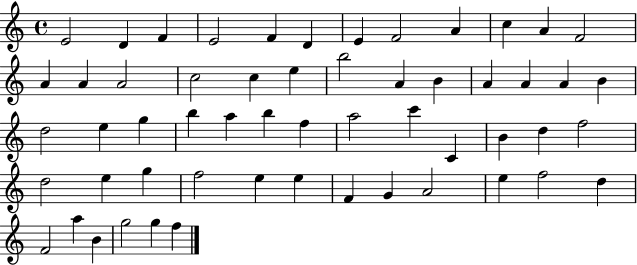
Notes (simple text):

E4/h D4/q F4/q E4/h F4/q D4/q E4/q F4/h A4/q C5/q A4/q F4/h A4/q A4/q A4/h C5/h C5/q E5/q B5/h A4/q B4/q A4/q A4/q A4/q B4/q D5/h E5/q G5/q B5/q A5/q B5/q F5/q A5/h C6/q C4/q B4/q D5/q F5/h D5/h E5/q G5/q F5/h E5/q E5/q F4/q G4/q A4/h E5/q F5/h D5/q F4/h A5/q B4/q G5/h G5/q F5/q